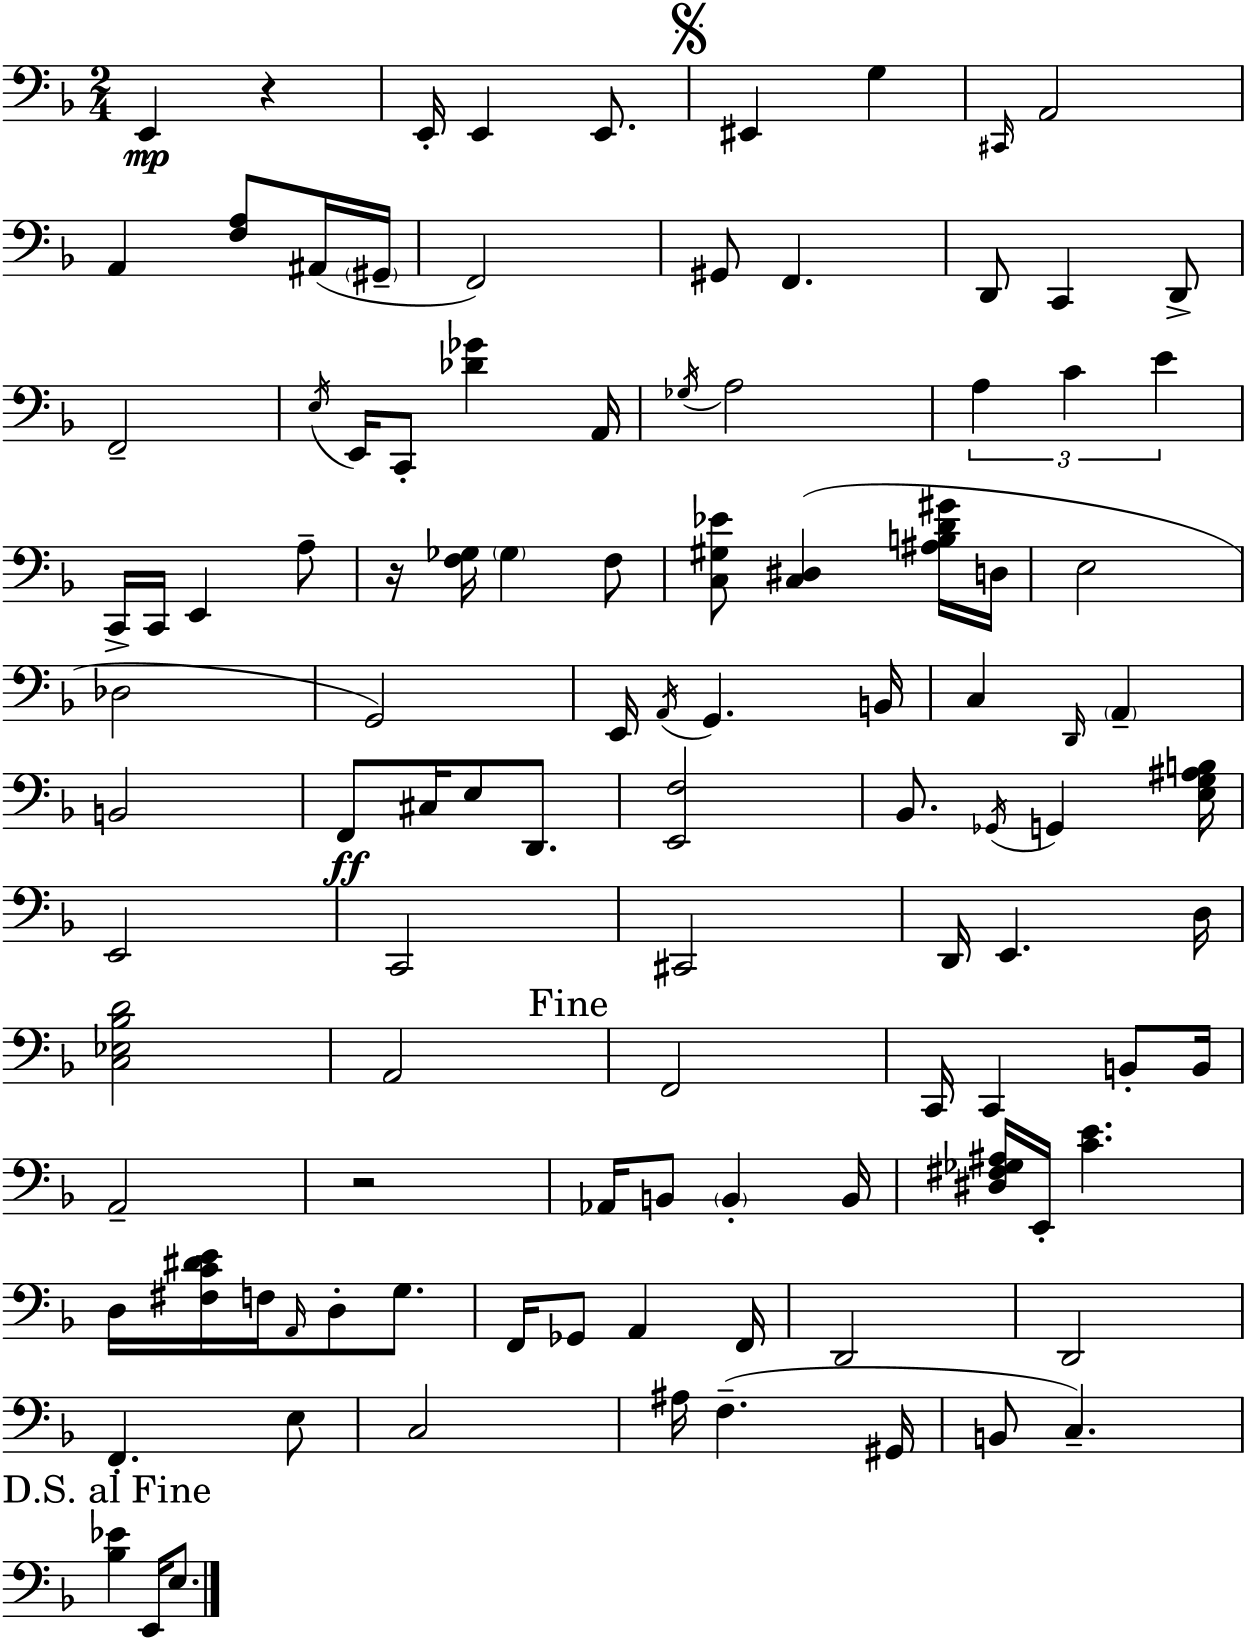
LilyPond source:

{
  \clef bass
  \numericTimeSignature
  \time 2/4
  \key f \major
  e,4\mp r4 | e,16-. e,4 e,8. | \mark \markup { \musicglyph "scripts.segno" } eis,4 g4 | \grace { cis,16 } a,2 | \break a,4 <f a>8 ais,16( \parenthesize gis,16-- | f,2) | gis,8 f,4. | d,8 c,4 d,8-> | \break f,2-- | \acciaccatura { e16 } e,16 c,8-. <des' ges'>4 a,16 | \acciaccatura { ges16 } a2 | \tuplet 3/2 { a4 c'4 e'4 } | \break c,16-> c,16 e,4 a8-- | r16 <f ges>16 \parenthesize ges4 f8 | <c gis ees'>8 <c dis>4( <ais b d' gis'>16 d16 | e2 | \break des2 | g,2) | e,16 \acciaccatura { a,16 } g,4. b,16 | c4 \grace { d,16 } \parenthesize a,4-- | \break b,2 | f,8\ff cis16 e8 d,8. | <e, f>2 | bes,8. \acciaccatura { ges,16 } g,4 <e g ais b>16 | \break e,2 | c,2 | cis,2 | d,16 e,4. d16 | \break <c ees bes d'>2 | a,2 | \once \override Score.RehearsalMark.break-visibility = #begin-of-line-invisible \once \override Score.RehearsalMark.self-alignment-X = #RIGHT \mark "Fine" f,2 | c,16 c,4 b,8-. b,16 | \break a,2-- | r2 | aes,16 b,8 \parenthesize b,4-. b,16 | <dis fis ges ais>16 e,16-. <c' e'>4. | \break d16 <fis c' dis' e'>16 f16 \grace { a,16 } d8-. g8. | f,16 ges,8 a,4 f,16 | d,2 | d,2 | \break f,4.-. e8 | c2 | ais16 f4.--( gis,16 | b,8 c4.--) | \break <bes ees'>4 e,16 e8. | \once \override Score.RehearsalMark.break-visibility = #begin-of-line-invisible \once \override Score.RehearsalMark.self-alignment-X = #RIGHT \mark "D.S. al Fine" \bar "|."
}